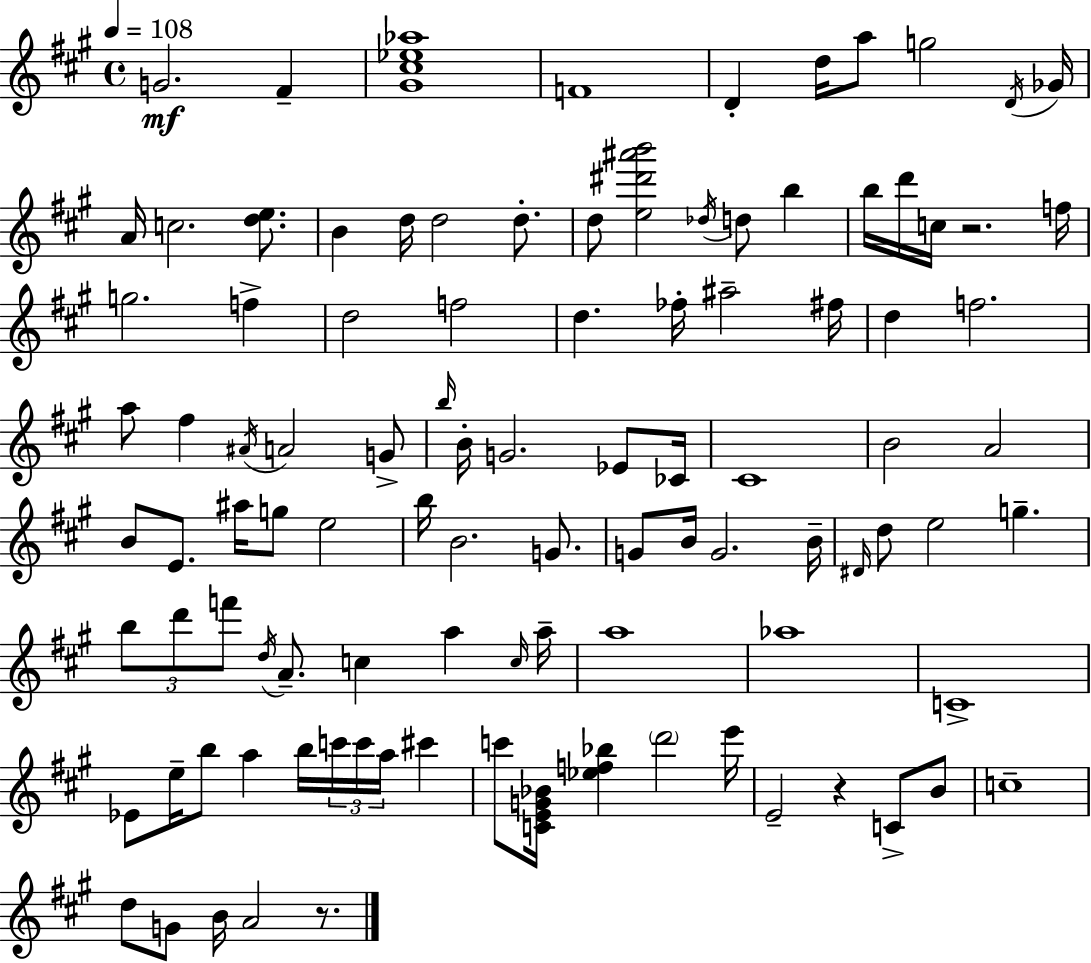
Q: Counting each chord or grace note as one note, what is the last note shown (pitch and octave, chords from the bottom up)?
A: A4